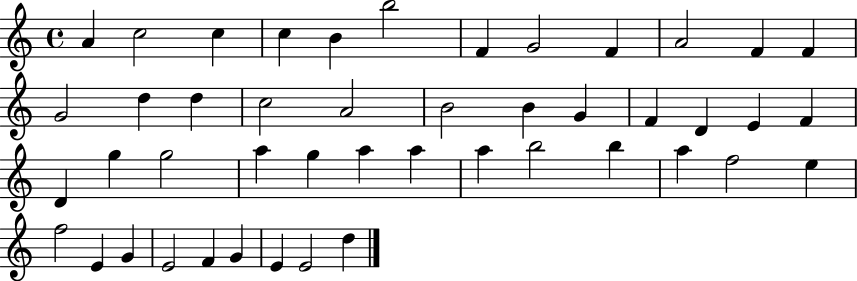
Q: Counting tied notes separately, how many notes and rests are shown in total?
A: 46